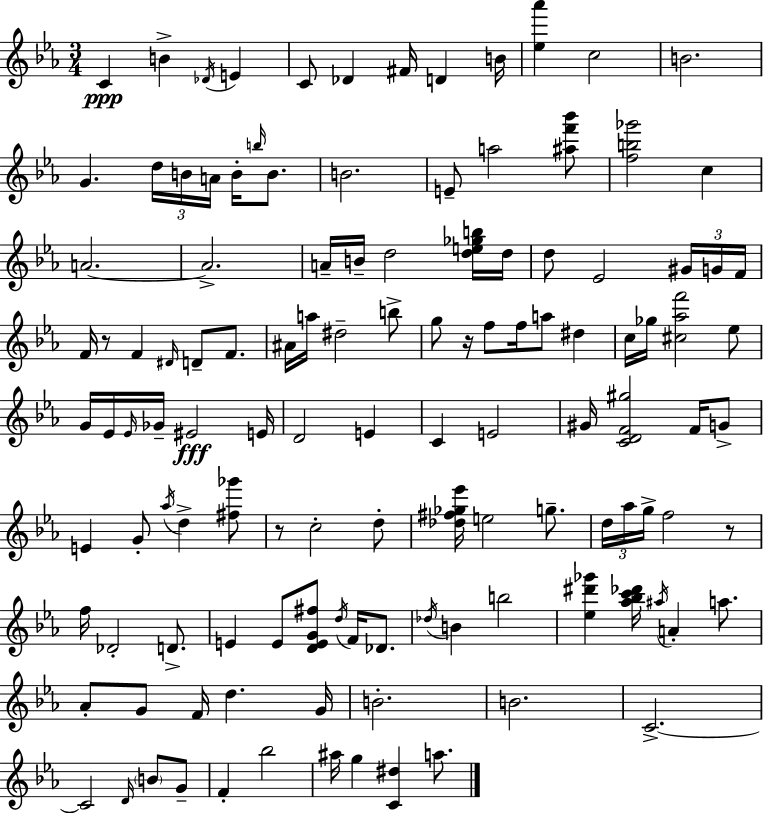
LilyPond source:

{
  \clef treble
  \numericTimeSignature
  \time 3/4
  \key c \minor
  c'4\ppp b'4-> \acciaccatura { des'16 } e'4 | c'8 des'4 fis'16 d'4 b'16 | <ees'' aes'''>4 c''2 | b'2. | \break g'4. \tuplet 3/2 { d''16 b'16 a'16 } b'16-. \grace { b''16 } b'8. | b'2. | e'8-- a''2 <ais'' f''' bes'''>8 | <f'' b'' ges'''>2 c''4 | \break a'2.~ | a'2.-> | a'16-- b'16-- d''2 <d'' e'' ges'' b''>16 d''16 | d''8 ees'2 \tuplet 3/2 { gis'16 g'16 f'16 } | \break f'16 r8 f'4 \grace { dis'16 } d'8-- f'8. | ais'16 a''16 dis''2-- b''8-> | g''8 r16 f''8 f''16 a''8 dis''4 | c''16 ges''16 <cis'' aes'' f'''>2 ees''8 | \break g'16 ees'16 \grace { ees'16 } ges'16-- eis'2\fff e'16 | d'2 e'4 | c'4 e'2 | gis'16 <c' d' f' gis''>2 f'16 g'8-> | \break e'4 g'8-. \acciaccatura { aes''16 } d''4-> <fis'' ges'''>8 | r8 c''2-. d''8-. | <des'' fis'' ges'' ees'''>16 e''2 g''8.-- | \tuplet 3/2 { d''16 aes''16 g''16-> } f''2 r8 | \break f''16 des'2-. d'8.-> | e'4 e'8 <d' e' g' fis''>8 \acciaccatura { d''16 } f'16 des'8. | \acciaccatura { des''16 } b'4 b''2 | <ees'' dis''' ges'''>4 <aes'' bes'' c''' des'''>16 \acciaccatura { ais''16 } a'4-. a''8. | \break aes'8-. g'8 f'16 d''4. g'16 | b'2.-. | b'2. | c'2.->~ | \break c'2 \grace { d'16 } \parenthesize b'8 g'8-- | f'4-. bes''2 | ais''16 g''4 <c' dis''>4 a''8. | \bar "|."
}